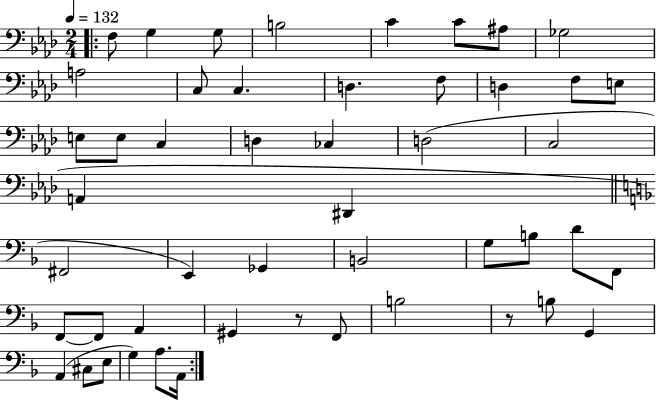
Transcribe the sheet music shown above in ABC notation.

X:1
T:
M:2/4
L:1/8
Q:1/4=132
K:Ab clef=bass
|: F, G,2 G, | =B,4 | C2 C ^A, | _G,4 |
=A,4 | C, C,3 | =D,3 F, | =D,2 F, =E, |
=E, =E, C,2 | =D,2 _C,2 | (=D,4 | C,4 |
=A,,2 ^D,,2 ||
K:Dm clef=bass
^F,,4 | E,,2) _G,,2 | =B,,4 | G, =B, D F,, |
F,,- F,, A,,2 | ^G,,2 z F,, | =B,4 | z =B, G,,2 |
(A,,2 ^C, E, | G,2) A,3/2 A,,/2 :|